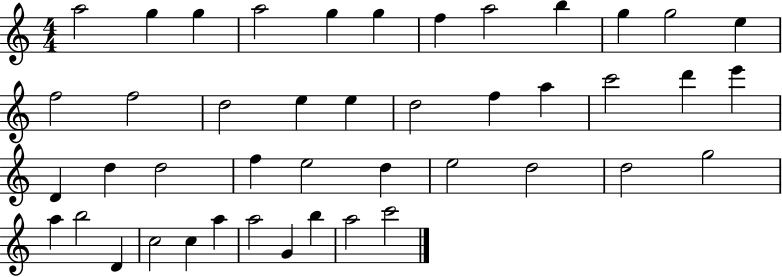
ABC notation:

X:1
T:
M:4/4
L:1/8
K:C
a4 g2 g2 | a4 g2 g2 | f2 a4 b2 | g2 g4 e2 |
f4 f4 | d4 e2 e2 | d4 f2 a2 | c'4 d'2 e'2 |
D2 d2 d4 | f2 e4 d2 | e4 d4 | d4 g4 |
a2 b4 D2 | c4 c2 a2 | a4 G2 b2 | a4 c'4 |]